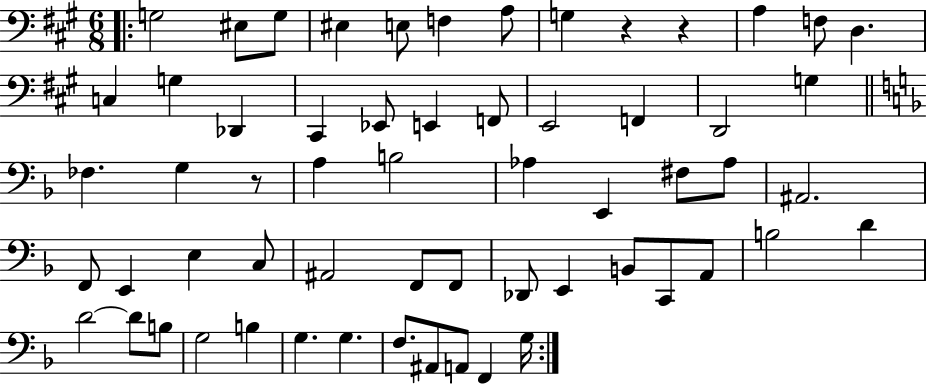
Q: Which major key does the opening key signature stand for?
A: A major